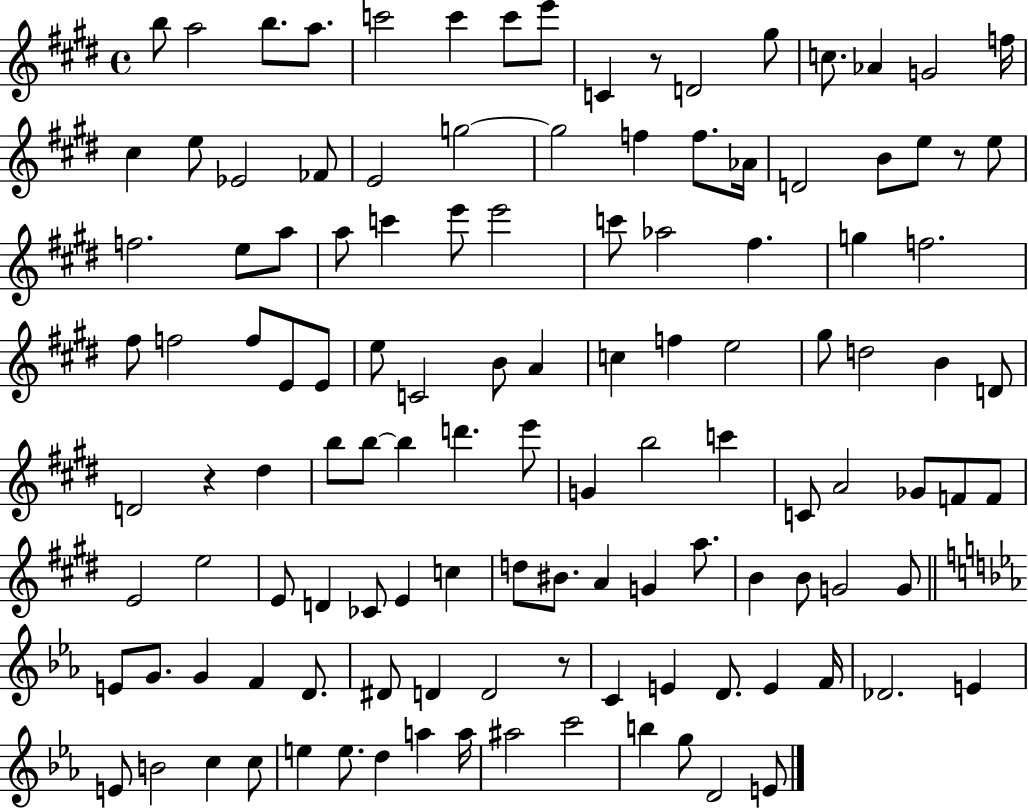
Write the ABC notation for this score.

X:1
T:
M:C
L:1/8
K:E
b a4 b3/2 a3/2 | =c'4 =c'2 =c' e' | =C2 z =D4 g | =c3/2 _A2 =G4 =f/2 |
c2 e _E4 _F | E4 =g4- | =g4 =f2 =f3/2 _A/2 | =D4 B e z e |
=f6 e a | a =c'2 e' e'4 | =c' _a4 f3 | =g2 =f6 |
f =f4 =f E E | e =C4 B A2 | =c2 =f2 e4 | g =d4 B2 =D |
=D4 z2 ^d2 | b b- b2 =d'3 e' | =G2 b4 =c'2 | =C A4 _G =F =F |
E4 e4 | E =D2 _C E2 =c2 | =d ^B3/2 A2 =G2 a3/2 | B2 B =G4 =G ||
K:Cm
=E G3/2 G2 F2 D3/2 | ^D =D2 =D4 z | C2 =E2 D3/2 =E2 F/2 | _D6 =E2 |
=E =B4 c2 c | =e2 =e3/2 d2 =a2 =a/2 | ^a4 c'4 | =b2 g D4 =E |]